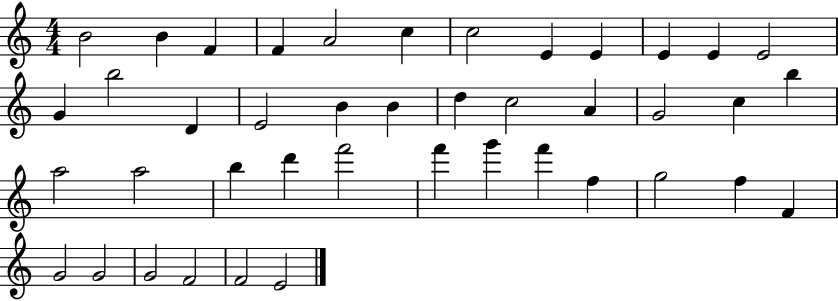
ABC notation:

X:1
T:
M:4/4
L:1/8
K:C
B4 B2 F2 | F2 A4 c2 | c4 E2 E2 | E2 E2 E4 |
G2 b4 D2 | E4 B2 B2 | d2 c4 A2 | G4 c2 b2 |
a4 a4 | b2 d'2 f'4 | f'2 g'2 f'2 f2 | g4 f2 F2 |
G4 G4 | G4 F4 | F4 E4 |]